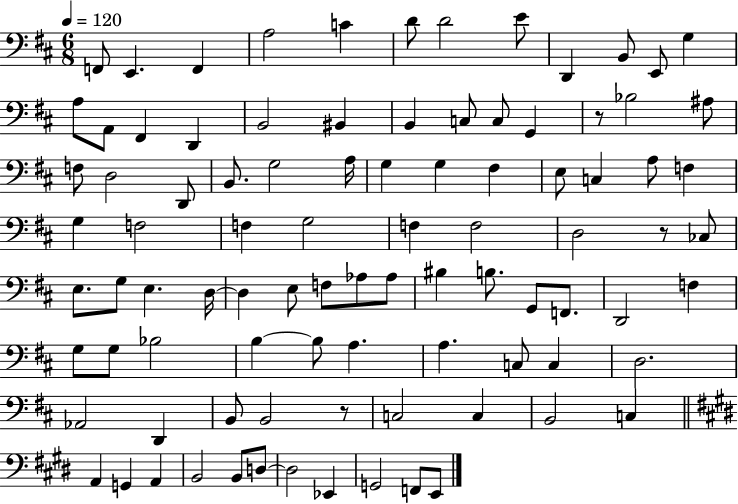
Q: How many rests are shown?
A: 3